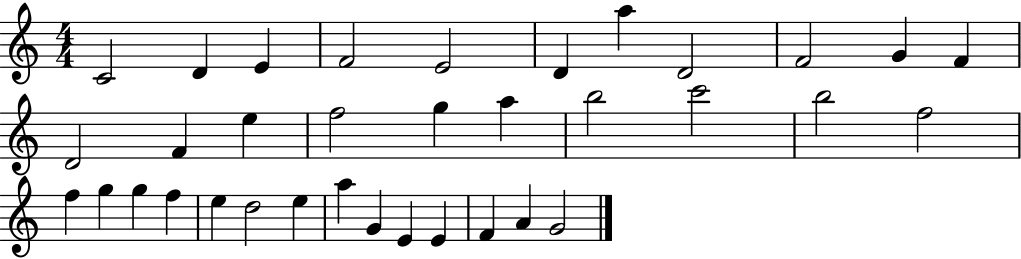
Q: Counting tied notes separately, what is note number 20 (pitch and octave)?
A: B5